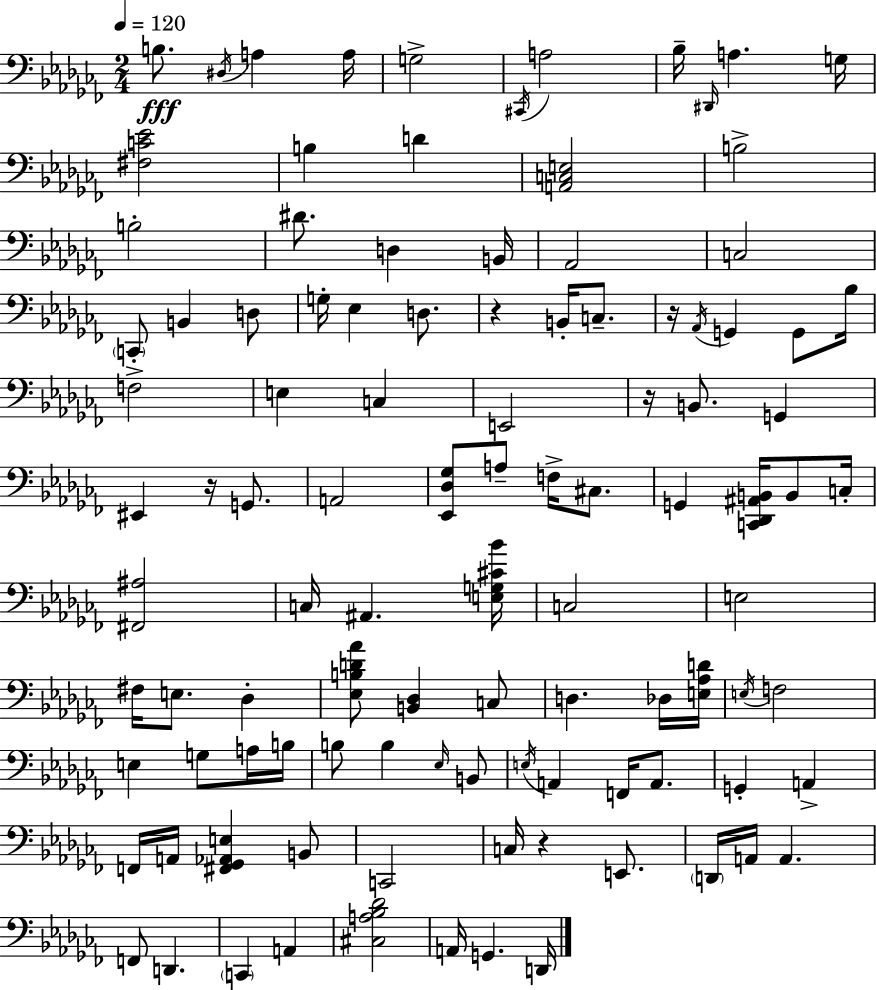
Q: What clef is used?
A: bass